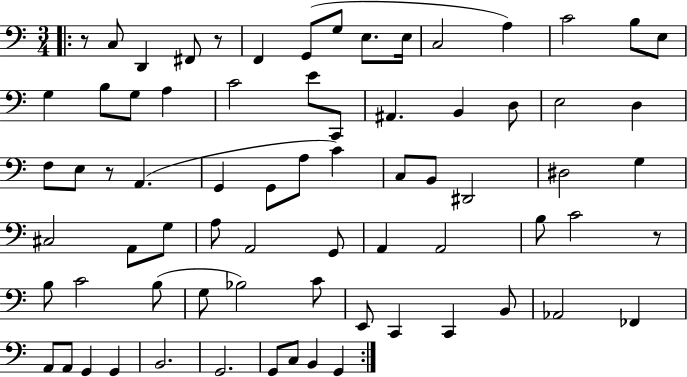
R/e C3/e D2/q F#2/e R/e F2/q G2/e G3/e E3/e. E3/s C3/h A3/q C4/h B3/e E3/e G3/q B3/e G3/e A3/q C4/h E4/e C2/e A#2/q. B2/q D3/e E3/h D3/q F3/e E3/e R/e A2/q. G2/q G2/e A3/e C4/q C3/e B2/e D#2/h D#3/h G3/q C#3/h A2/e G3/e A3/e A2/h G2/e A2/q A2/h B3/e C4/h R/e B3/e C4/h B3/e G3/e Bb3/h C4/e E2/e C2/q C2/q B2/e Ab2/h Fb2/q A2/e A2/e G2/q G2/q B2/h. G2/h. G2/e C3/e B2/q G2/q